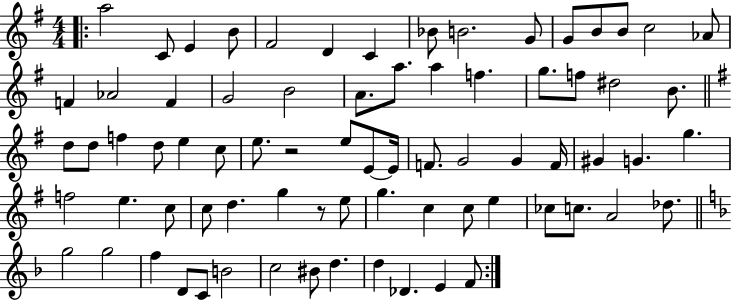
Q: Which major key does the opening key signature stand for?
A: G major